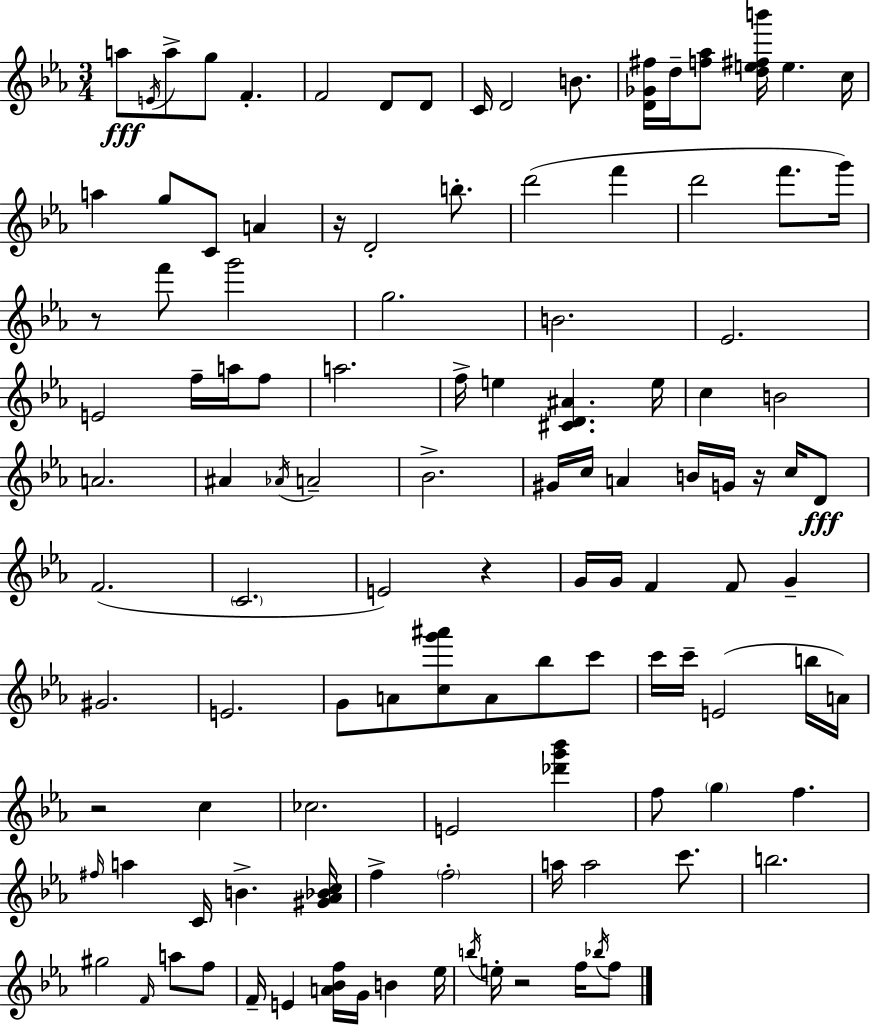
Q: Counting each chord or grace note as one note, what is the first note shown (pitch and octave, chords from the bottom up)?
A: A5